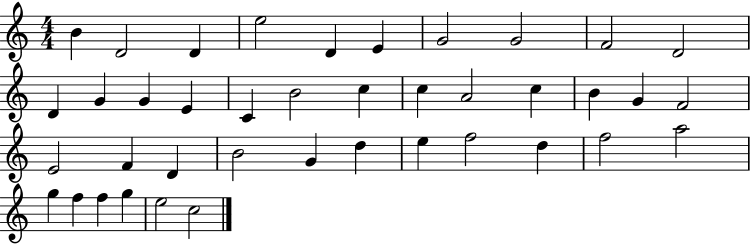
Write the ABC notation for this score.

X:1
T:
M:4/4
L:1/8
K:C
B2 D4 D2 | e4 D2 E2 | G4 G4 | F4 D4 |
D2 G2 G2 E2 | C2 B4 c2 | c2 A4 c2 | B2 G2 F4 |
E4 F2 D2 | B4 G2 d2 | e2 f4 d2 | f4 a4 |
g2 f2 f2 g2 | e4 c4 |]